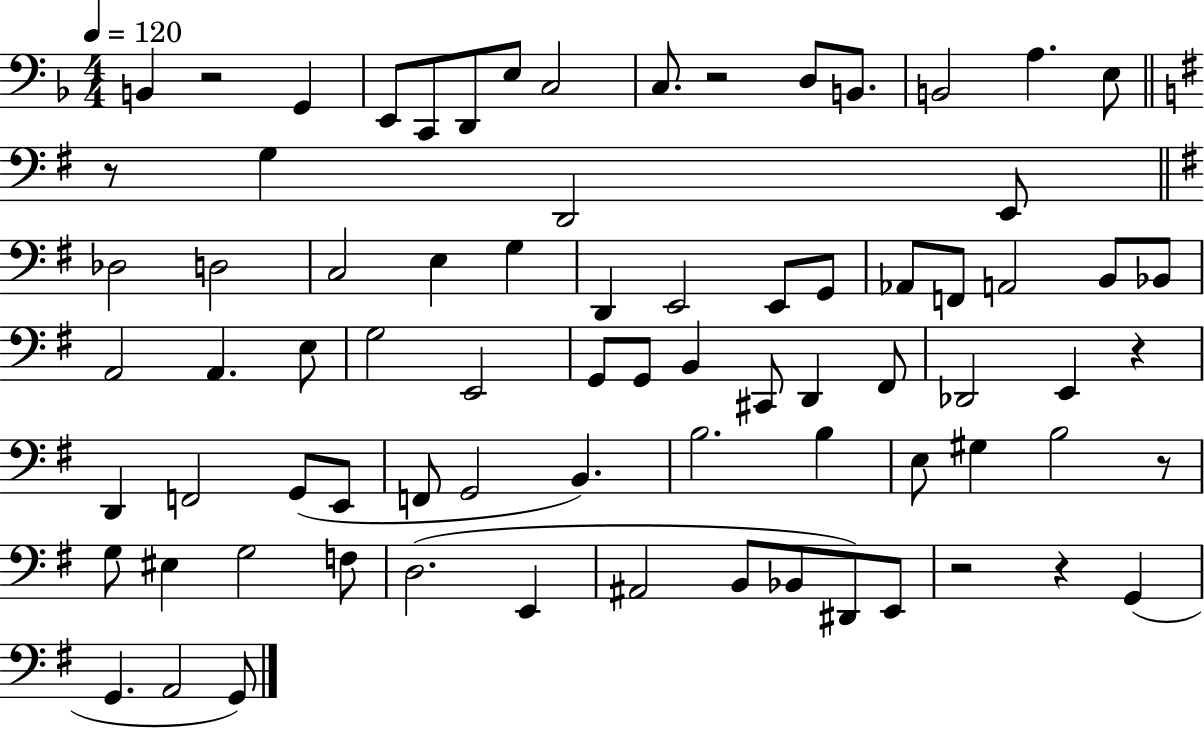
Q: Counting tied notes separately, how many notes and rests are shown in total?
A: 77